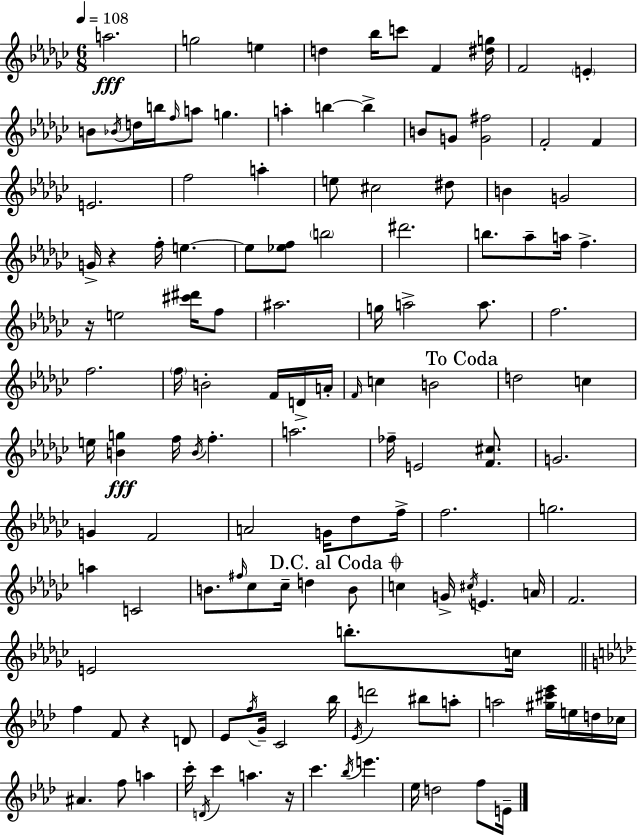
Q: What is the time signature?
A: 6/8